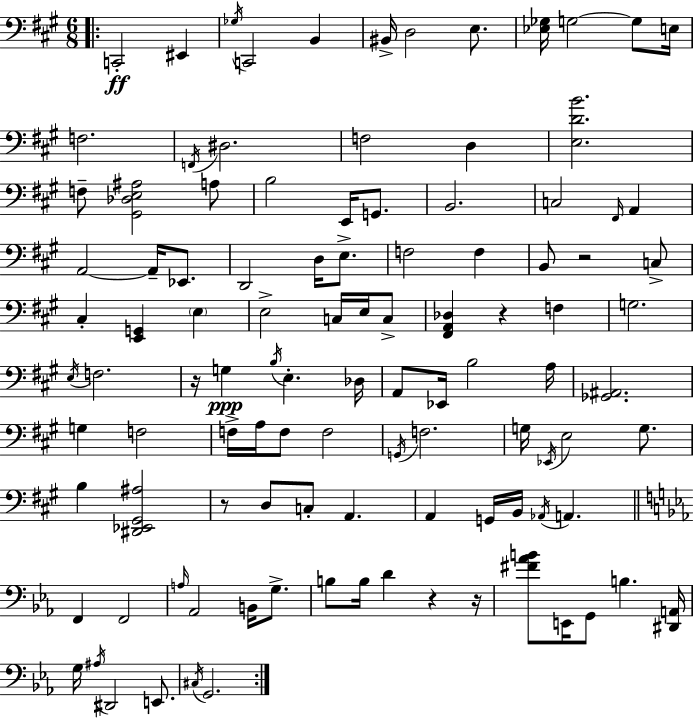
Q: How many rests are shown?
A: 6